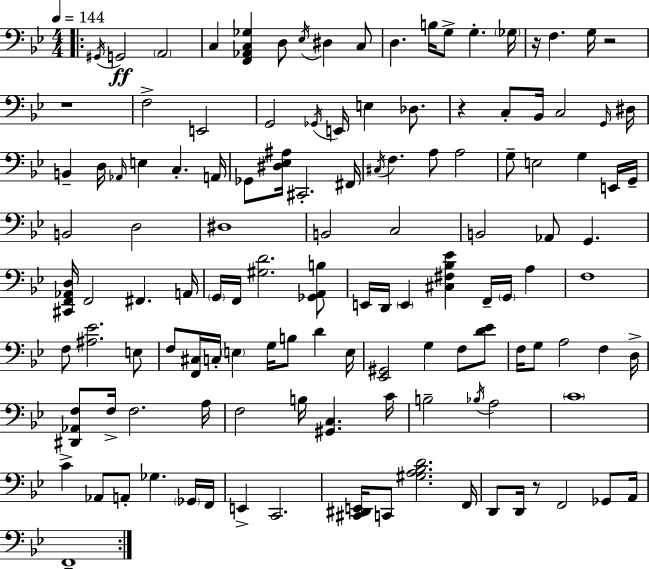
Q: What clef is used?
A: bass